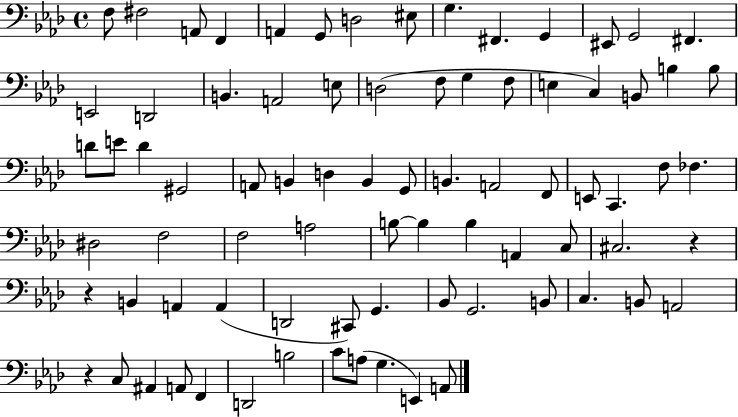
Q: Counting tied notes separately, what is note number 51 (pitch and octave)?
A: B3